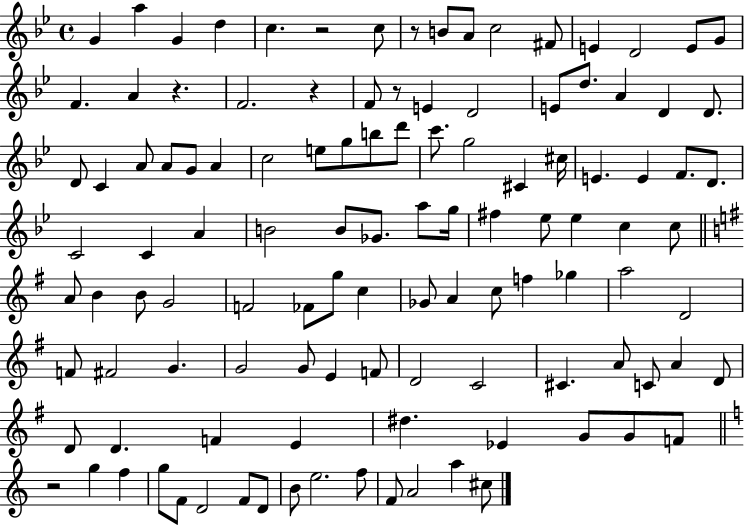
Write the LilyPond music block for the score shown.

{
  \clef treble
  \time 4/4
  \defaultTimeSignature
  \key bes \major
  g'4 a''4 g'4 d''4 | c''4. r2 c''8 | r8 b'8 a'8 c''2 fis'8 | e'4 d'2 e'8 g'8 | \break f'4. a'4 r4. | f'2. r4 | f'8 r8 e'4 d'2 | e'8 d''8. a'4 d'4 d'8. | \break d'8 c'4 a'8 a'8 g'8 a'4 | c''2 e''8 g''8 b''8 d'''8 | c'''8. g''2 cis'4 cis''16 | e'4. e'4 f'8. d'8. | \break c'2 c'4 a'4 | b'2 b'8 ges'8. a''8 g''16 | fis''4 ees''8 ees''4 c''4 c''8 | \bar "||" \break \key e \minor a'8 b'4 b'8 g'2 | f'2 fes'8 g''8 c''4 | ges'8 a'4 c''8 f''4 ges''4 | a''2 d'2 | \break f'8 fis'2 g'4. | g'2 g'8 e'4 f'8 | d'2 c'2 | cis'4. a'8 c'8 a'4 d'8 | \break d'8 d'4. f'4 e'4 | dis''4. ees'4 g'8 g'8 f'8 | \bar "||" \break \key c \major r2 g''4 f''4 | g''8 f'8 d'2 f'8 d'8 | b'8 e''2. f''8 | f'8 a'2 a''4 cis''8 | \break \bar "|."
}